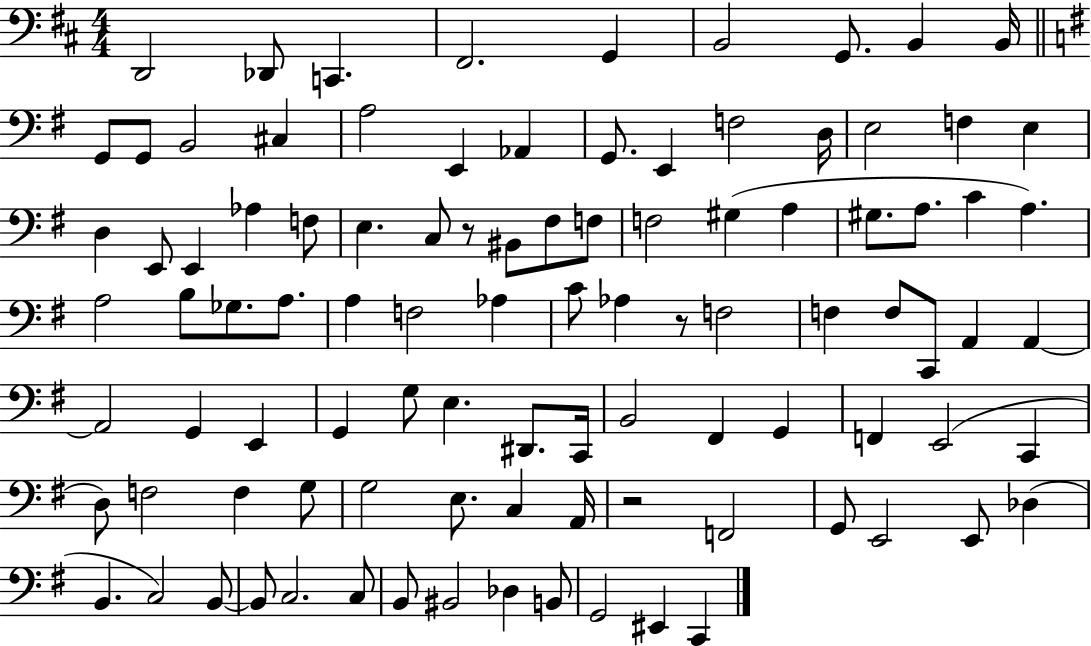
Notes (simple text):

D2/h Db2/e C2/q. F#2/h. G2/q B2/h G2/e. B2/q B2/s G2/e G2/e B2/h C#3/q A3/h E2/q Ab2/q G2/e. E2/q F3/h D3/s E3/h F3/q E3/q D3/q E2/e E2/q Ab3/q F3/e E3/q. C3/e R/e B#2/e F#3/e F3/e F3/h G#3/q A3/q G#3/e. A3/e. C4/q A3/q. A3/h B3/e Gb3/e. A3/e. A3/q F3/h Ab3/q C4/e Ab3/q R/e F3/h F3/q F3/e C2/e A2/q A2/q A2/h G2/q E2/q G2/q G3/e E3/q. D#2/e. C2/s B2/h F#2/q G2/q F2/q E2/h C2/q D3/e F3/h F3/q G3/e G3/h E3/e. C3/q A2/s R/h F2/h G2/e E2/h E2/e Db3/q B2/q. C3/h B2/e B2/e C3/h. C3/e B2/e B#2/h Db3/q B2/e G2/h E#2/q C2/q